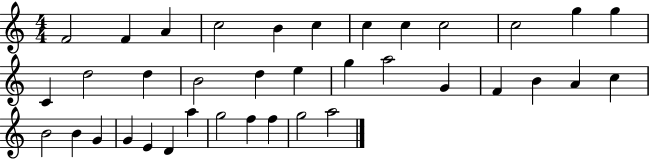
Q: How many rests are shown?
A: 0